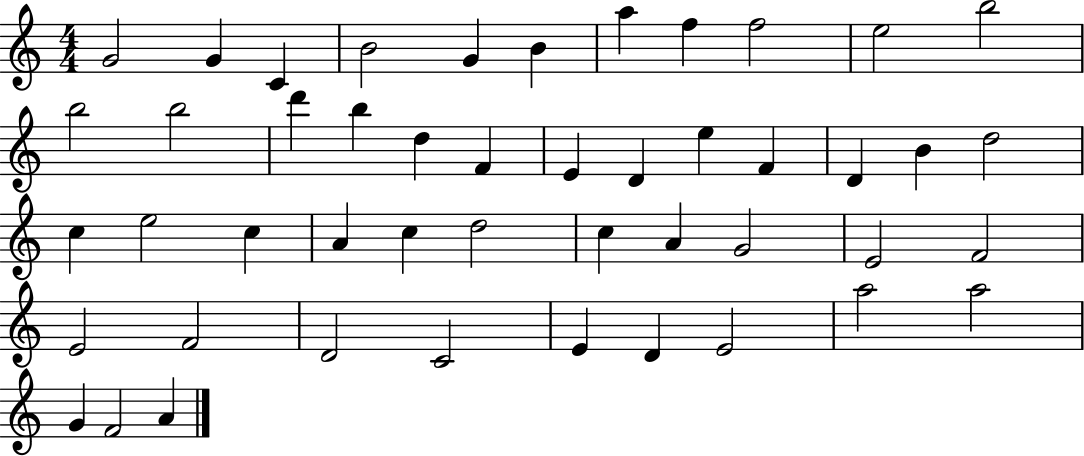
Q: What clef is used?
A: treble